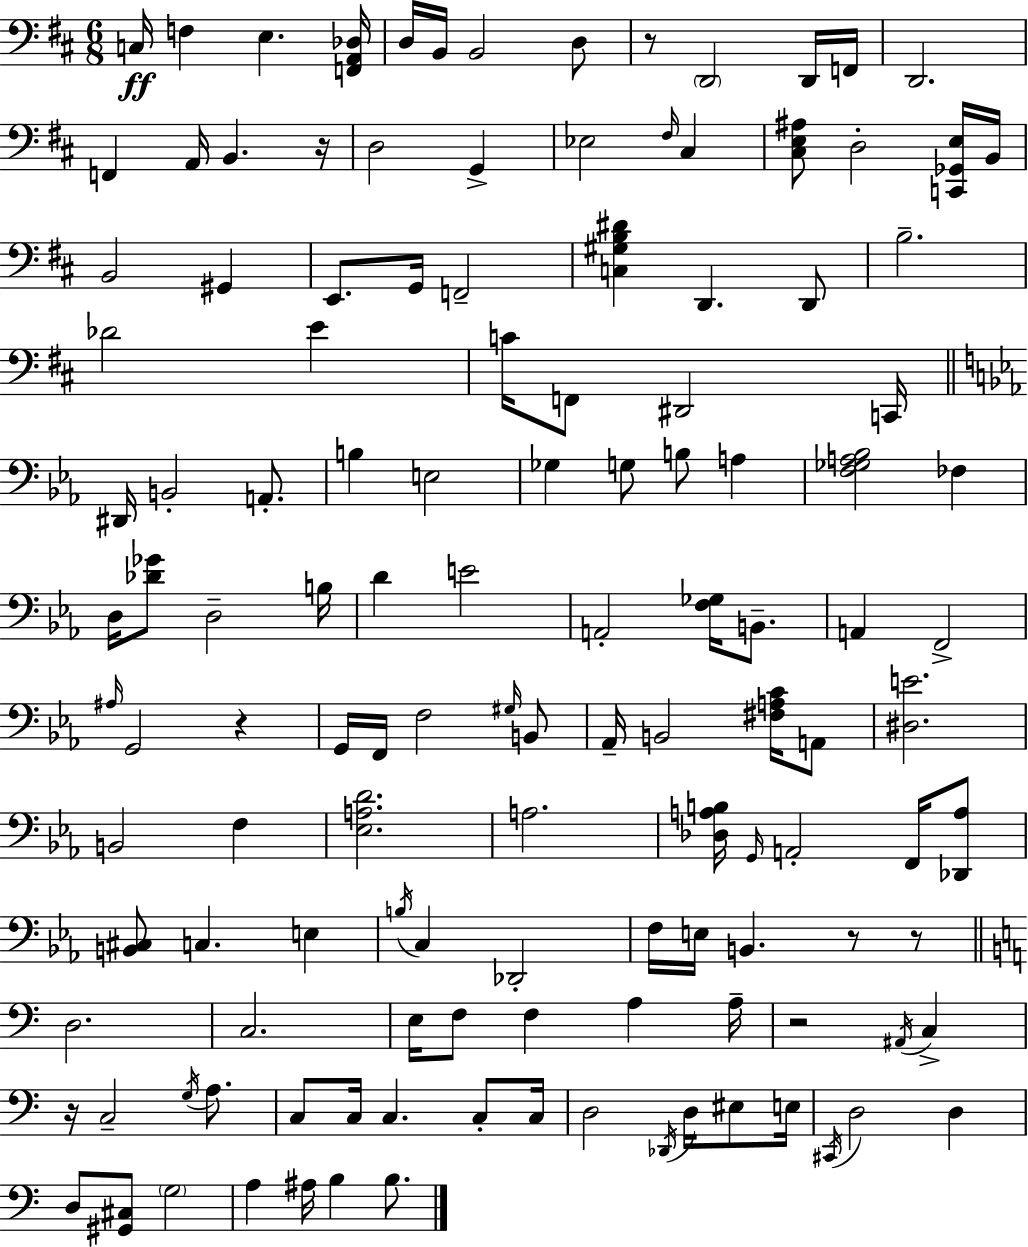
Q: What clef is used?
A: bass